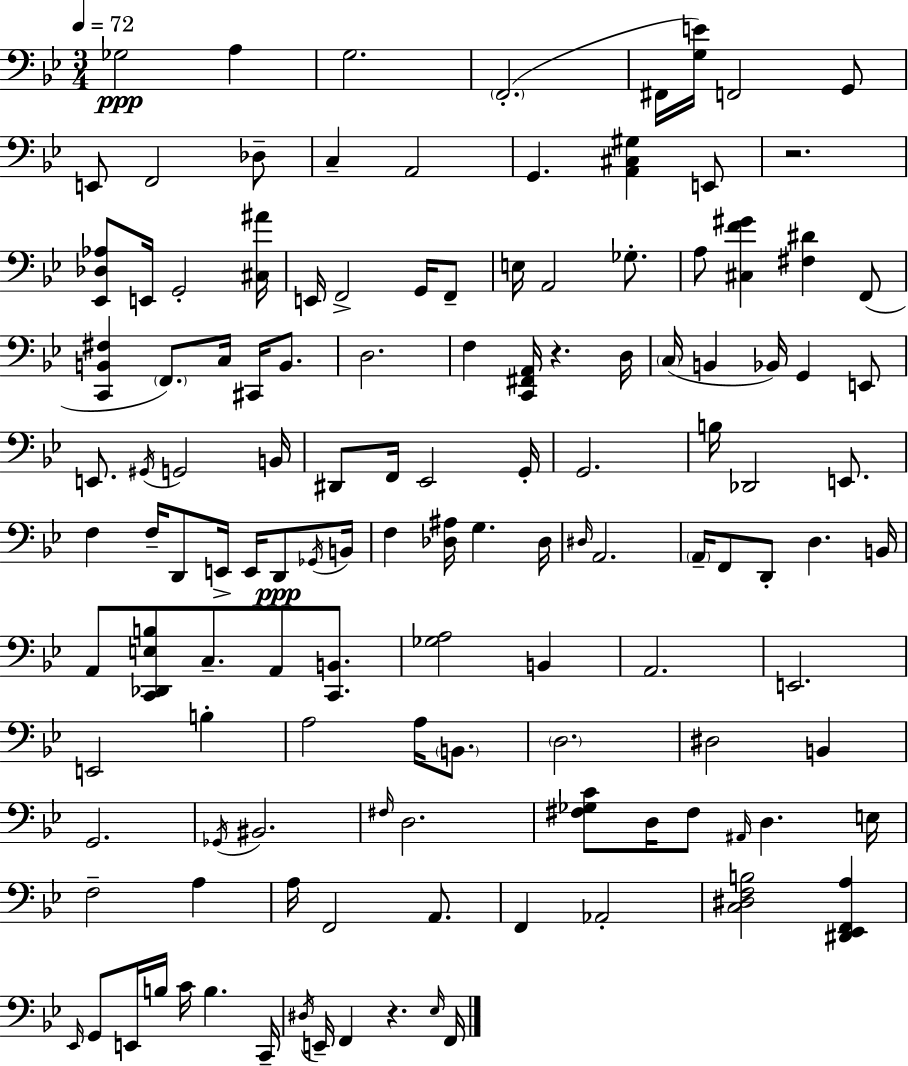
{
  \clef bass
  \numericTimeSignature
  \time 3/4
  \key g \minor
  \tempo 4 = 72
  ges2\ppp a4 | g2. | \parenthesize f,2.-.( | fis,16 <g e'>16) f,2 g,8 | \break e,8 f,2 des8-- | c4-- a,2 | g,4. <a, cis gis>4 e,8 | r2. | \break <ees, des aes>8 e,16 g,2-. <cis ais'>16 | e,16 f,2-> g,16 f,8-- | e16 a,2 ges8.-. | a8 <cis f' gis'>4 <fis dis'>4 f,8( | \break <c, b, fis>4 \parenthesize f,8.) c16 cis,16 b,8. | d2. | f4 <c, fis, a,>16 r4. d16 | \parenthesize c16( b,4 bes,16) g,4 e,8 | \break e,8. \acciaccatura { gis,16 } g,2 b,16 | dis,8 f,16 ees,2 g,16-. | g,2. | b16 des,2 e,8. | \break f4 f16-- d,8 e,16-> e,16 d,8\ppp \acciaccatura { ges,16 } b,16 | f4 <des ais>16 g4. des16 | \grace { dis16 } a,2. | \parenthesize a,16-- f,8 d,8-. d4. b,16 | \break a,8 <c, des, e b>8 c8.-- a,8 <c, b,>8. | <ges a>2 b,4 | a,2. | e,2. | \break e,2 b4-. | a2 a16 \parenthesize b,8. | \parenthesize d2. | dis2 b,4 | \break g,2. | \acciaccatura { ges,16 } bis,2. | \grace { fis16 } d2. | <fis ges c'>8 d16 fis8 \grace { ais,16 } d4. e16 | \break f2-- a4 | a16 f,2 a,8. | f,4 aes,2-. | <c dis f b>2 <dis, ees, f, a>4 | \break \grace { ees,16 } g,8 e,16 b16 c'16 b4. c,16-- | \acciaccatura { dis16 } e,16-- f,4 r4. \grace { ees16 } f,16 | \bar "|."
}